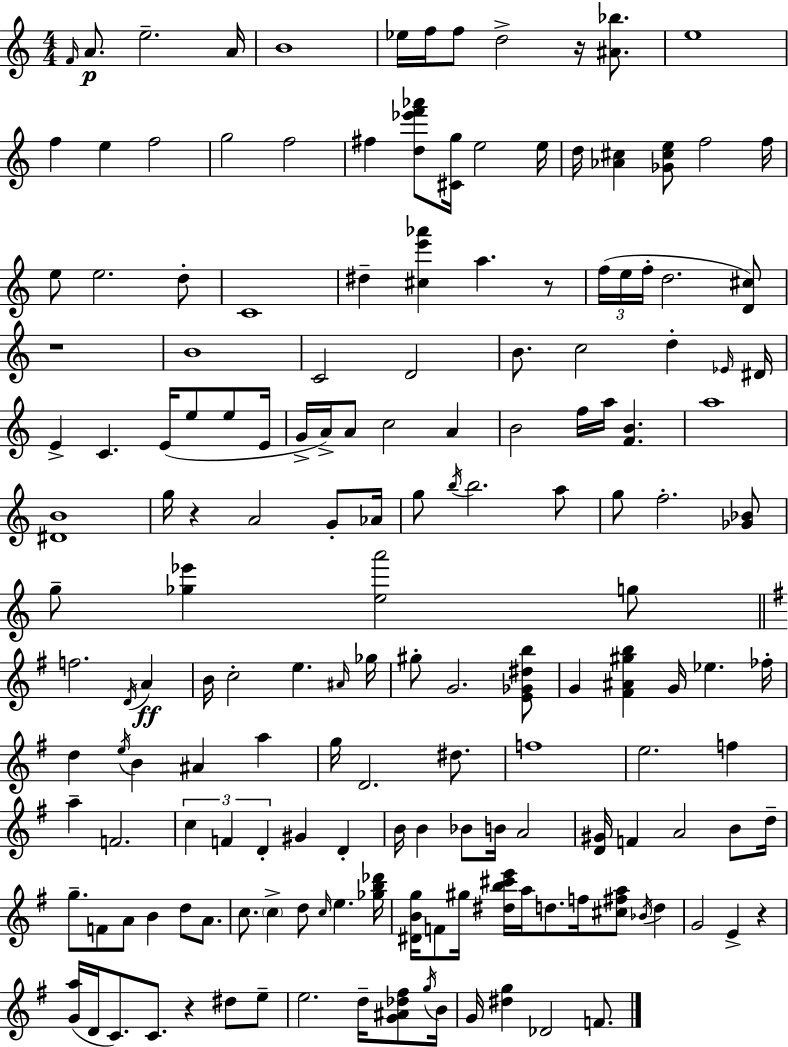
X:1
T:
M:4/4
L:1/8
K:C
{F/2} !p!A3/2 !tenuto!e6 A/2 | B8 | _e/2 f/2 f !accent!d4 z/2 [^A_b]3/2 | e8 |
f2 e2 f4 | g4 f4 | ^f2 [d_e'=f'_a'] [^Cg]/2 =e4 =e/2 | d/2 [_A^c]2 [_G^ce] f4 f/2 |
e e6 .d | C8 | !tenuto!^d2 [^ce'_a']2 =a3 z | (3(f/2 e/2 .f/2 d6 [D^c]) |
z8 | B8 | C4 D4 | B3/2 c4 .d2 {_E/2} ^D/2 |
!accent!E2 C3 (E/2 e e E/2 | !accent!G/2 !accent!A/2) A c4 A2 | B4 f/2 a/2 [FB]3 | a8 |
[^DB]8 | g/2 z2 A4 .G _A/2 | g {/b/2} b6 a | g .f6 [_G_B] |
!tenuto!g [_g_e']2 [=ea']4 =g ||
K:G
=f6 {/D/2} !ff!A2 | B/2 .c4 e3 {^A/2} _g/2 | .^g =G6 [E_G^db] | G2 [F^A^gb]2 =G/2 _e3 ._f/2 |
d2 {/e/2} B2 ^A2 =a2 | g/2 D6 ^d3/2 | =f8 | e6 =f2 |
!tenuto!a2 =F6 | (3c2 =F2 .D2 ^G2 .D2 | B/2 B2 _B =B/2 A4 | [D^G]/2 =F2 A4 B !tenuto!d/2 |
!tenuto!g3/2 =F A B2 d A3/2 | c3/2 !accent!c2 d {c/2} e3 [_gb_d']/2 | [^DBg]/2 =F ^g/2 [^db^c'e']/2 a/2 =d3/2 =f/2 [^c^fa] {/_B/2} =d2 | G4 !accent!E2 z2 |
([Ga]/2 D/2 C3/2) C3/2 z2 ^d !tenuto!e | e6 !tenuto!d/2 [G^A_df] {/g/2} B/2 | G/2 [^dg]2 _D4 =F3/2 |]